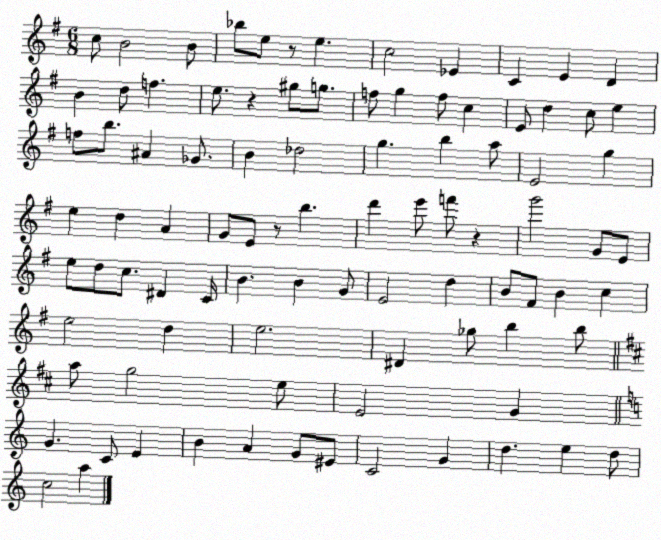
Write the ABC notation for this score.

X:1
T:
M:6/8
L:1/8
K:G
c B4 B | _b e z e3 | c4 _E2 | C2 E2 D2 |
B2 d =f3 | e3/2 z2 ^g =g3/2 | =f g2 =f c2 | E d2 c e2 |
=f b3/2 ^A2 _G3/2 | B2 _d4 | g3 b2 a | E4 g2 |
e2 d2 A2 | G E z b3 | d'2 e' =f' z2 | g'4 G E |
e d c3/2 ^D2 C/2 | B3 B2 G | E4 d2 | B F B2 c2 |
e4 d2 | e6 | ^D2 _g b2 b ||
K:Bm
a g4 e | E4 G2 ||
K:C
G3 C E2 | B2 A2 G ^E | C4 G2 | d3 e2 d |
c4 a2 |]